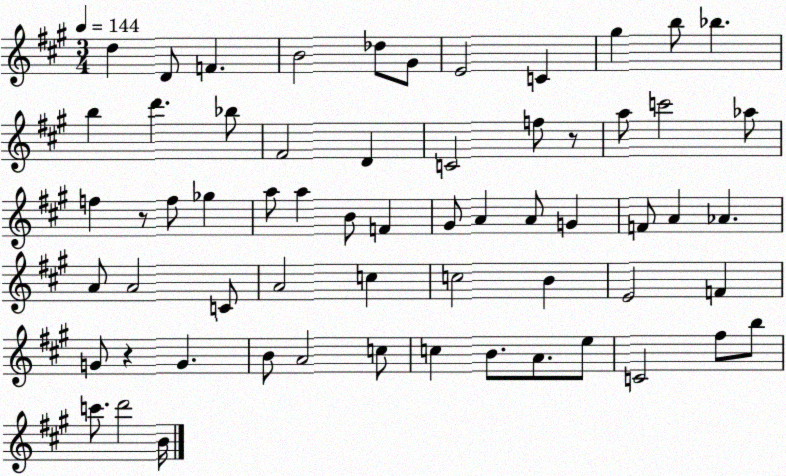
X:1
T:
M:3/4
L:1/8
Q:1/4=144
K:A
d2 D =F3 | B4 _d G | E4 =C2 | g2 b _b3 |
b2 d'3 _b | F4 D2 | =C4 =f z | a =c'4 _a |
=f2 z =f _g2 | a a2 B =F2 | G A2 A =G2 | =F A2 _A3 |
A A4 =C | A4 =c2 | =c4 B2 | E4 =F2 |
=G z2 =G3 | B A4 =c | =c2 B3/2 A3/2 e | =C4 f b |
=c'3/2 d'4 B/2 |]